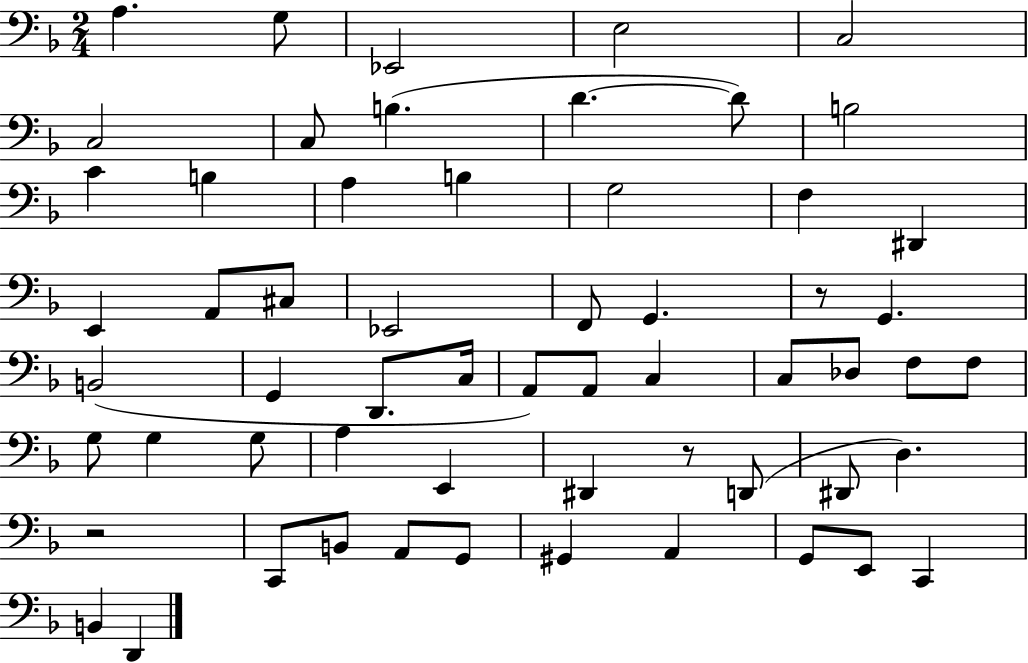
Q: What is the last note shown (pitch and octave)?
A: D2